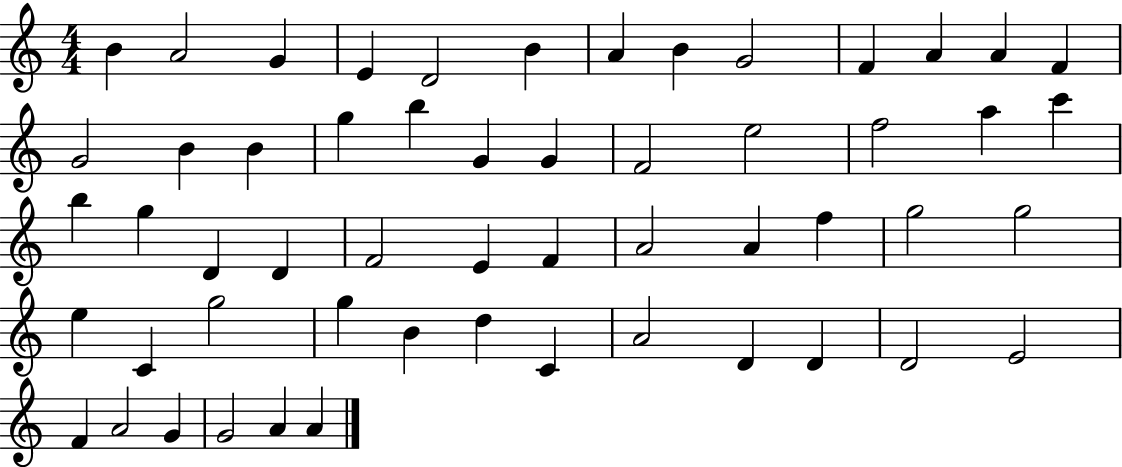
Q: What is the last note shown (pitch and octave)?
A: A4